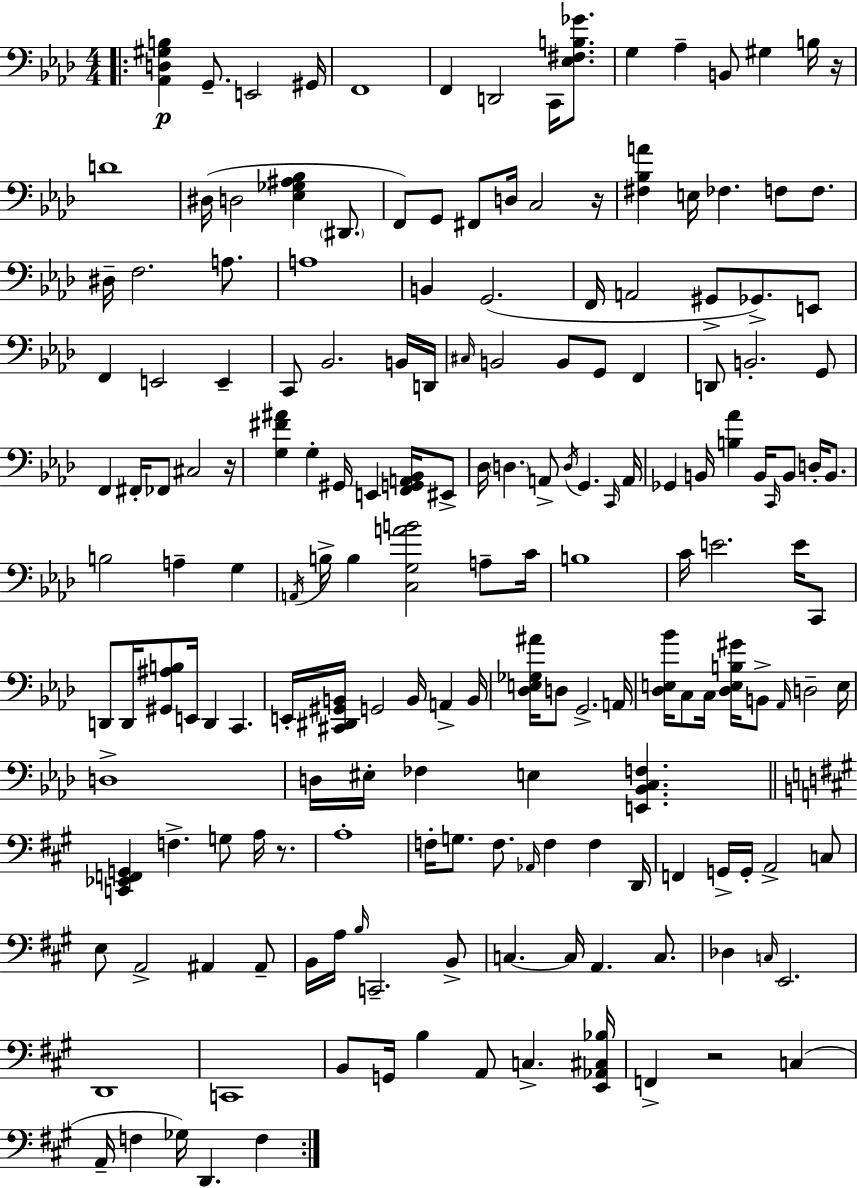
{
  \clef bass
  \numericTimeSignature
  \time 4/4
  \key aes \major
  \repeat volta 2 { \bar ".|:" <aes, d gis b>4\p g,8.-- e,2 gis,16 | f,1 | f,4 d,2 c,16 <ees fis b ges'>8. | g4 aes4-- b,8 gis4 b16 r16 | \break d'1 | dis16( d2 <ees ges ais bes>4 \parenthesize dis,8. | f,8) g,8 fis,8 d16 c2 r16 | <fis bes a'>4 e16 fes4. f8 f8. | \break dis16-- f2. a8. | a1 | b,4 g,2.( | f,16 a,2 gis,8-> ges,8.->) e,8 | \break f,4 e,2 e,4-- | c,8 bes,2. b,16 d,16 | \grace { cis16 } b,2 b,8 g,8 f,4 | d,8 b,2.-. g,8 | \break f,4 fis,16-. fes,8 cis2 r16 | <g fis' ais'>4 g4-. gis,16 e,4 <f, g, a, bes,>16 eis,8-> | des16 \parenthesize d4. a,8-> \acciaccatura { d16 } g,4. \grace { c,16 } a,16 | ges,4 b,16 <b aes'>4 b,16 \grace { c,16 } b,8 d16-. b,8. | \break b2 a4-- g4 | \acciaccatura { a,16 } b16-> b4 <c g a' b'>2 a8-- c'16 | b1 | c'16 e'2. e'16 c,8 | \break d,8 d,16 <gis, ais b>8 e,16 d,4 c,4. | e,16-. <cis, dis, gis, b,>16 g,2 b,16 a,4-> b,16 | <des e ges ais'>16 d8 g,2.-> a,16 | <des e bes'>16 c8 c16 <des e b gis'>16 b,8-> \grace { aes,16 } d2-- e16 | \break d1-> | d16 eis16-. fes4 e4 <e, bes, c f>4. | \bar "||" \break \key a \major <c, ees, f, g,>4 f4.-> g8 a16 r8. | a1-. | f16-. g8. f8. \grace { aes,16 } f4 f4 d,16 | f,4 g,16-> g,16-. a,2-> c8 | \break e8 a,2-> ais,4 ais,8-- | b,16 a16 \grace { b16 } c,2.-- b,8-> | c4.~ c16 a,4. c8. | des4 \grace { c16 } e,2. | \break d,1 | c,1 | b,8 g,16 b4 a,8 c4.-> <e, aes, cis bes>16 | f,4-> r2 c4( | \break a,16-- f4 ges16) d,4. f4 | }
}